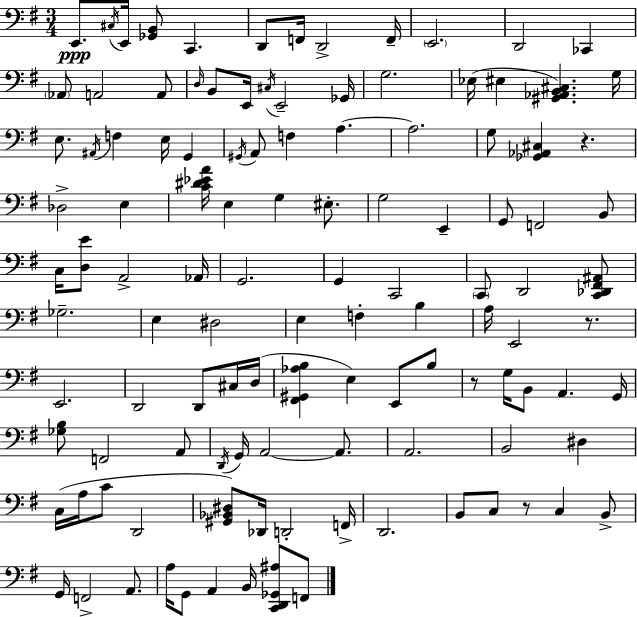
E2/e. {C#3/s} E2/s [Gb2,B2]/e C2/q. D2/e F2/s D2/h F2/s E2/h. D2/h Cb2/q Ab2/e A2/h A2/e {D3/s} B2/e E2/s {C#3/s} E2/h Gb2/s G3/h. Eb3/s E#3/q [G#2,Ab2,B2,C#3]/q. G3/s E3/e. {A#2/s} F3/q E3/s G2/q {G#2/s} A2/e F3/q A3/q. A3/h. G3/e [Gb2,Ab2,C#3]/q R/q. Db3/h E3/q [C4,D#4,Eb4,A4]/s E3/q G3/q E#3/e. G3/h E2/q G2/e F2/h B2/e C3/s [D3,E4]/e A2/h Ab2/s G2/h. G2/q C2/h C2/e D2/h [C2,Db2,F#2,A#2]/e Gb3/h. E3/q D#3/h E3/q F3/q B3/q A3/s E2/h R/e. E2/h. D2/h D2/e C#3/s D3/s [F#2,G#2,Ab3,B3]/q E3/q E2/e B3/e R/e G3/s B2/e A2/q. G2/s [Gb3,B3]/e F2/h A2/e {D2/s} G2/s A2/h A2/e. A2/h. B2/h D#3/q C3/s A3/s C4/e D2/h [G#2,Bb2,D#3]/e Db2/s D2/h F2/s D2/h. B2/e C3/e R/e C3/q B2/e G2/s F2/h A2/e. A3/s G2/e A2/q B2/s [C2,D2,Gb2,A#3]/e F2/e